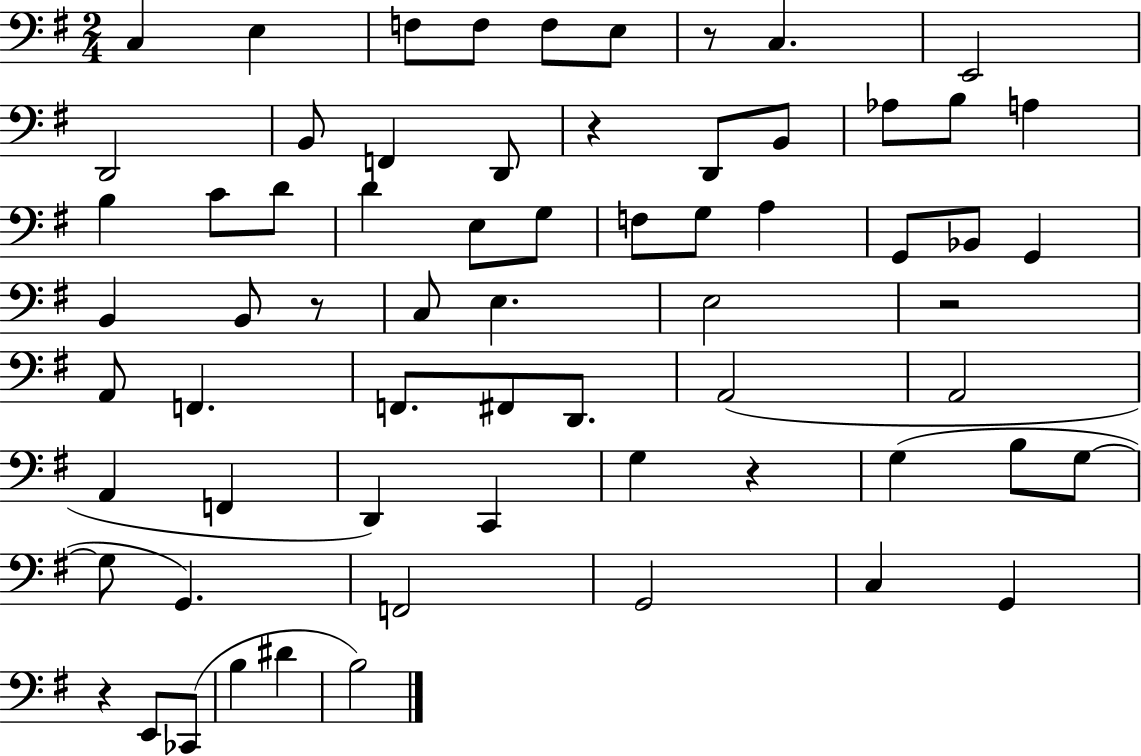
C3/q E3/q F3/e F3/e F3/e E3/e R/e C3/q. E2/h D2/h B2/e F2/q D2/e R/q D2/e B2/e Ab3/e B3/e A3/q B3/q C4/e D4/e D4/q E3/e G3/e F3/e G3/e A3/q G2/e Bb2/e G2/q B2/q B2/e R/e C3/e E3/q. E3/h R/h A2/e F2/q. F2/e. F#2/e D2/e. A2/h A2/h A2/q F2/q D2/q C2/q G3/q R/q G3/q B3/e G3/e G3/e G2/q. F2/h G2/h C3/q G2/q R/q E2/e Cb2/e B3/q D#4/q B3/h